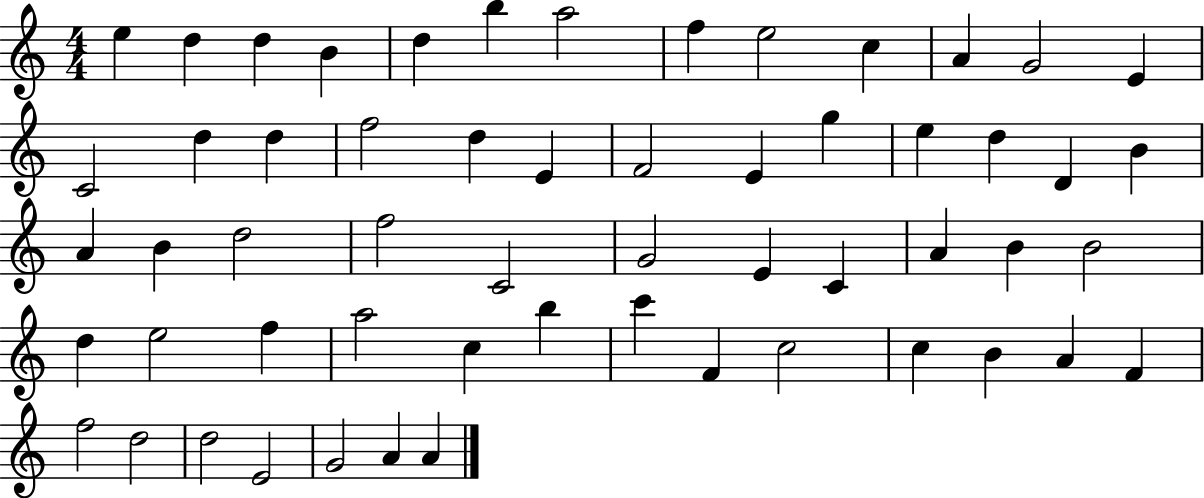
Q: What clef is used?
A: treble